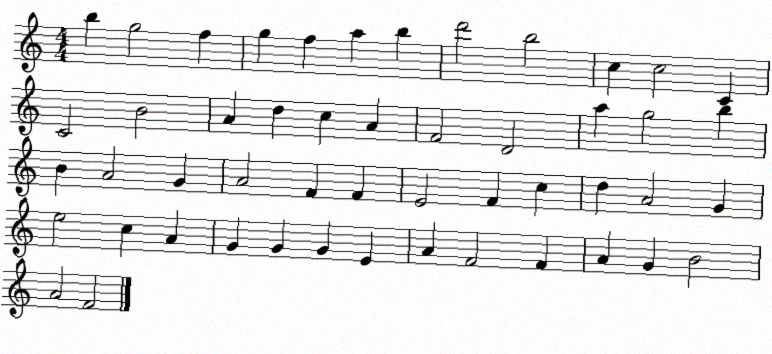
X:1
T:
M:4/4
L:1/8
K:C
b2 g4 f2 | g2 f2 a2 b2 | d'4 b4 | c2 c4 C2 |
C4 B4 | A2 d2 c2 A2 | F4 D4 | a2 g4 b2 |
B2 A4 G2 | A4 F2 F2 | E4 F2 c2 | d2 A4 G2 |
e4 c2 A2 | G2 G2 G2 E2 | A2 F4 F2 | A2 G2 B4 |
A4 F4 |]